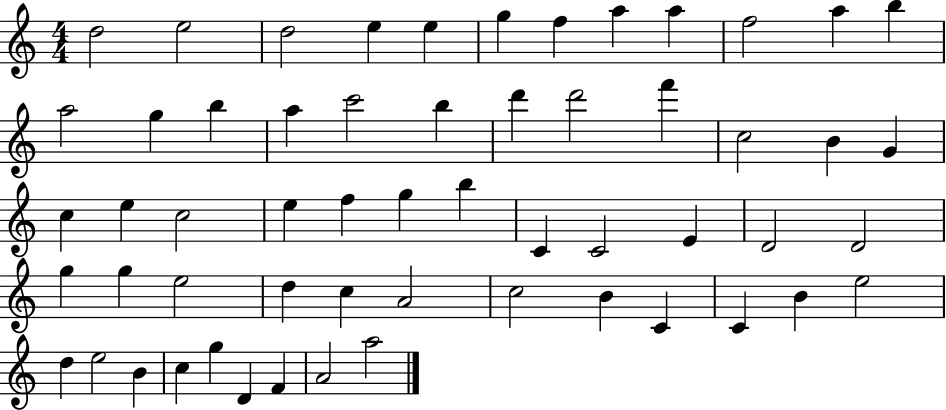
{
  \clef treble
  \numericTimeSignature
  \time 4/4
  \key c \major
  d''2 e''2 | d''2 e''4 e''4 | g''4 f''4 a''4 a''4 | f''2 a''4 b''4 | \break a''2 g''4 b''4 | a''4 c'''2 b''4 | d'''4 d'''2 f'''4 | c''2 b'4 g'4 | \break c''4 e''4 c''2 | e''4 f''4 g''4 b''4 | c'4 c'2 e'4 | d'2 d'2 | \break g''4 g''4 e''2 | d''4 c''4 a'2 | c''2 b'4 c'4 | c'4 b'4 e''2 | \break d''4 e''2 b'4 | c''4 g''4 d'4 f'4 | a'2 a''2 | \bar "|."
}